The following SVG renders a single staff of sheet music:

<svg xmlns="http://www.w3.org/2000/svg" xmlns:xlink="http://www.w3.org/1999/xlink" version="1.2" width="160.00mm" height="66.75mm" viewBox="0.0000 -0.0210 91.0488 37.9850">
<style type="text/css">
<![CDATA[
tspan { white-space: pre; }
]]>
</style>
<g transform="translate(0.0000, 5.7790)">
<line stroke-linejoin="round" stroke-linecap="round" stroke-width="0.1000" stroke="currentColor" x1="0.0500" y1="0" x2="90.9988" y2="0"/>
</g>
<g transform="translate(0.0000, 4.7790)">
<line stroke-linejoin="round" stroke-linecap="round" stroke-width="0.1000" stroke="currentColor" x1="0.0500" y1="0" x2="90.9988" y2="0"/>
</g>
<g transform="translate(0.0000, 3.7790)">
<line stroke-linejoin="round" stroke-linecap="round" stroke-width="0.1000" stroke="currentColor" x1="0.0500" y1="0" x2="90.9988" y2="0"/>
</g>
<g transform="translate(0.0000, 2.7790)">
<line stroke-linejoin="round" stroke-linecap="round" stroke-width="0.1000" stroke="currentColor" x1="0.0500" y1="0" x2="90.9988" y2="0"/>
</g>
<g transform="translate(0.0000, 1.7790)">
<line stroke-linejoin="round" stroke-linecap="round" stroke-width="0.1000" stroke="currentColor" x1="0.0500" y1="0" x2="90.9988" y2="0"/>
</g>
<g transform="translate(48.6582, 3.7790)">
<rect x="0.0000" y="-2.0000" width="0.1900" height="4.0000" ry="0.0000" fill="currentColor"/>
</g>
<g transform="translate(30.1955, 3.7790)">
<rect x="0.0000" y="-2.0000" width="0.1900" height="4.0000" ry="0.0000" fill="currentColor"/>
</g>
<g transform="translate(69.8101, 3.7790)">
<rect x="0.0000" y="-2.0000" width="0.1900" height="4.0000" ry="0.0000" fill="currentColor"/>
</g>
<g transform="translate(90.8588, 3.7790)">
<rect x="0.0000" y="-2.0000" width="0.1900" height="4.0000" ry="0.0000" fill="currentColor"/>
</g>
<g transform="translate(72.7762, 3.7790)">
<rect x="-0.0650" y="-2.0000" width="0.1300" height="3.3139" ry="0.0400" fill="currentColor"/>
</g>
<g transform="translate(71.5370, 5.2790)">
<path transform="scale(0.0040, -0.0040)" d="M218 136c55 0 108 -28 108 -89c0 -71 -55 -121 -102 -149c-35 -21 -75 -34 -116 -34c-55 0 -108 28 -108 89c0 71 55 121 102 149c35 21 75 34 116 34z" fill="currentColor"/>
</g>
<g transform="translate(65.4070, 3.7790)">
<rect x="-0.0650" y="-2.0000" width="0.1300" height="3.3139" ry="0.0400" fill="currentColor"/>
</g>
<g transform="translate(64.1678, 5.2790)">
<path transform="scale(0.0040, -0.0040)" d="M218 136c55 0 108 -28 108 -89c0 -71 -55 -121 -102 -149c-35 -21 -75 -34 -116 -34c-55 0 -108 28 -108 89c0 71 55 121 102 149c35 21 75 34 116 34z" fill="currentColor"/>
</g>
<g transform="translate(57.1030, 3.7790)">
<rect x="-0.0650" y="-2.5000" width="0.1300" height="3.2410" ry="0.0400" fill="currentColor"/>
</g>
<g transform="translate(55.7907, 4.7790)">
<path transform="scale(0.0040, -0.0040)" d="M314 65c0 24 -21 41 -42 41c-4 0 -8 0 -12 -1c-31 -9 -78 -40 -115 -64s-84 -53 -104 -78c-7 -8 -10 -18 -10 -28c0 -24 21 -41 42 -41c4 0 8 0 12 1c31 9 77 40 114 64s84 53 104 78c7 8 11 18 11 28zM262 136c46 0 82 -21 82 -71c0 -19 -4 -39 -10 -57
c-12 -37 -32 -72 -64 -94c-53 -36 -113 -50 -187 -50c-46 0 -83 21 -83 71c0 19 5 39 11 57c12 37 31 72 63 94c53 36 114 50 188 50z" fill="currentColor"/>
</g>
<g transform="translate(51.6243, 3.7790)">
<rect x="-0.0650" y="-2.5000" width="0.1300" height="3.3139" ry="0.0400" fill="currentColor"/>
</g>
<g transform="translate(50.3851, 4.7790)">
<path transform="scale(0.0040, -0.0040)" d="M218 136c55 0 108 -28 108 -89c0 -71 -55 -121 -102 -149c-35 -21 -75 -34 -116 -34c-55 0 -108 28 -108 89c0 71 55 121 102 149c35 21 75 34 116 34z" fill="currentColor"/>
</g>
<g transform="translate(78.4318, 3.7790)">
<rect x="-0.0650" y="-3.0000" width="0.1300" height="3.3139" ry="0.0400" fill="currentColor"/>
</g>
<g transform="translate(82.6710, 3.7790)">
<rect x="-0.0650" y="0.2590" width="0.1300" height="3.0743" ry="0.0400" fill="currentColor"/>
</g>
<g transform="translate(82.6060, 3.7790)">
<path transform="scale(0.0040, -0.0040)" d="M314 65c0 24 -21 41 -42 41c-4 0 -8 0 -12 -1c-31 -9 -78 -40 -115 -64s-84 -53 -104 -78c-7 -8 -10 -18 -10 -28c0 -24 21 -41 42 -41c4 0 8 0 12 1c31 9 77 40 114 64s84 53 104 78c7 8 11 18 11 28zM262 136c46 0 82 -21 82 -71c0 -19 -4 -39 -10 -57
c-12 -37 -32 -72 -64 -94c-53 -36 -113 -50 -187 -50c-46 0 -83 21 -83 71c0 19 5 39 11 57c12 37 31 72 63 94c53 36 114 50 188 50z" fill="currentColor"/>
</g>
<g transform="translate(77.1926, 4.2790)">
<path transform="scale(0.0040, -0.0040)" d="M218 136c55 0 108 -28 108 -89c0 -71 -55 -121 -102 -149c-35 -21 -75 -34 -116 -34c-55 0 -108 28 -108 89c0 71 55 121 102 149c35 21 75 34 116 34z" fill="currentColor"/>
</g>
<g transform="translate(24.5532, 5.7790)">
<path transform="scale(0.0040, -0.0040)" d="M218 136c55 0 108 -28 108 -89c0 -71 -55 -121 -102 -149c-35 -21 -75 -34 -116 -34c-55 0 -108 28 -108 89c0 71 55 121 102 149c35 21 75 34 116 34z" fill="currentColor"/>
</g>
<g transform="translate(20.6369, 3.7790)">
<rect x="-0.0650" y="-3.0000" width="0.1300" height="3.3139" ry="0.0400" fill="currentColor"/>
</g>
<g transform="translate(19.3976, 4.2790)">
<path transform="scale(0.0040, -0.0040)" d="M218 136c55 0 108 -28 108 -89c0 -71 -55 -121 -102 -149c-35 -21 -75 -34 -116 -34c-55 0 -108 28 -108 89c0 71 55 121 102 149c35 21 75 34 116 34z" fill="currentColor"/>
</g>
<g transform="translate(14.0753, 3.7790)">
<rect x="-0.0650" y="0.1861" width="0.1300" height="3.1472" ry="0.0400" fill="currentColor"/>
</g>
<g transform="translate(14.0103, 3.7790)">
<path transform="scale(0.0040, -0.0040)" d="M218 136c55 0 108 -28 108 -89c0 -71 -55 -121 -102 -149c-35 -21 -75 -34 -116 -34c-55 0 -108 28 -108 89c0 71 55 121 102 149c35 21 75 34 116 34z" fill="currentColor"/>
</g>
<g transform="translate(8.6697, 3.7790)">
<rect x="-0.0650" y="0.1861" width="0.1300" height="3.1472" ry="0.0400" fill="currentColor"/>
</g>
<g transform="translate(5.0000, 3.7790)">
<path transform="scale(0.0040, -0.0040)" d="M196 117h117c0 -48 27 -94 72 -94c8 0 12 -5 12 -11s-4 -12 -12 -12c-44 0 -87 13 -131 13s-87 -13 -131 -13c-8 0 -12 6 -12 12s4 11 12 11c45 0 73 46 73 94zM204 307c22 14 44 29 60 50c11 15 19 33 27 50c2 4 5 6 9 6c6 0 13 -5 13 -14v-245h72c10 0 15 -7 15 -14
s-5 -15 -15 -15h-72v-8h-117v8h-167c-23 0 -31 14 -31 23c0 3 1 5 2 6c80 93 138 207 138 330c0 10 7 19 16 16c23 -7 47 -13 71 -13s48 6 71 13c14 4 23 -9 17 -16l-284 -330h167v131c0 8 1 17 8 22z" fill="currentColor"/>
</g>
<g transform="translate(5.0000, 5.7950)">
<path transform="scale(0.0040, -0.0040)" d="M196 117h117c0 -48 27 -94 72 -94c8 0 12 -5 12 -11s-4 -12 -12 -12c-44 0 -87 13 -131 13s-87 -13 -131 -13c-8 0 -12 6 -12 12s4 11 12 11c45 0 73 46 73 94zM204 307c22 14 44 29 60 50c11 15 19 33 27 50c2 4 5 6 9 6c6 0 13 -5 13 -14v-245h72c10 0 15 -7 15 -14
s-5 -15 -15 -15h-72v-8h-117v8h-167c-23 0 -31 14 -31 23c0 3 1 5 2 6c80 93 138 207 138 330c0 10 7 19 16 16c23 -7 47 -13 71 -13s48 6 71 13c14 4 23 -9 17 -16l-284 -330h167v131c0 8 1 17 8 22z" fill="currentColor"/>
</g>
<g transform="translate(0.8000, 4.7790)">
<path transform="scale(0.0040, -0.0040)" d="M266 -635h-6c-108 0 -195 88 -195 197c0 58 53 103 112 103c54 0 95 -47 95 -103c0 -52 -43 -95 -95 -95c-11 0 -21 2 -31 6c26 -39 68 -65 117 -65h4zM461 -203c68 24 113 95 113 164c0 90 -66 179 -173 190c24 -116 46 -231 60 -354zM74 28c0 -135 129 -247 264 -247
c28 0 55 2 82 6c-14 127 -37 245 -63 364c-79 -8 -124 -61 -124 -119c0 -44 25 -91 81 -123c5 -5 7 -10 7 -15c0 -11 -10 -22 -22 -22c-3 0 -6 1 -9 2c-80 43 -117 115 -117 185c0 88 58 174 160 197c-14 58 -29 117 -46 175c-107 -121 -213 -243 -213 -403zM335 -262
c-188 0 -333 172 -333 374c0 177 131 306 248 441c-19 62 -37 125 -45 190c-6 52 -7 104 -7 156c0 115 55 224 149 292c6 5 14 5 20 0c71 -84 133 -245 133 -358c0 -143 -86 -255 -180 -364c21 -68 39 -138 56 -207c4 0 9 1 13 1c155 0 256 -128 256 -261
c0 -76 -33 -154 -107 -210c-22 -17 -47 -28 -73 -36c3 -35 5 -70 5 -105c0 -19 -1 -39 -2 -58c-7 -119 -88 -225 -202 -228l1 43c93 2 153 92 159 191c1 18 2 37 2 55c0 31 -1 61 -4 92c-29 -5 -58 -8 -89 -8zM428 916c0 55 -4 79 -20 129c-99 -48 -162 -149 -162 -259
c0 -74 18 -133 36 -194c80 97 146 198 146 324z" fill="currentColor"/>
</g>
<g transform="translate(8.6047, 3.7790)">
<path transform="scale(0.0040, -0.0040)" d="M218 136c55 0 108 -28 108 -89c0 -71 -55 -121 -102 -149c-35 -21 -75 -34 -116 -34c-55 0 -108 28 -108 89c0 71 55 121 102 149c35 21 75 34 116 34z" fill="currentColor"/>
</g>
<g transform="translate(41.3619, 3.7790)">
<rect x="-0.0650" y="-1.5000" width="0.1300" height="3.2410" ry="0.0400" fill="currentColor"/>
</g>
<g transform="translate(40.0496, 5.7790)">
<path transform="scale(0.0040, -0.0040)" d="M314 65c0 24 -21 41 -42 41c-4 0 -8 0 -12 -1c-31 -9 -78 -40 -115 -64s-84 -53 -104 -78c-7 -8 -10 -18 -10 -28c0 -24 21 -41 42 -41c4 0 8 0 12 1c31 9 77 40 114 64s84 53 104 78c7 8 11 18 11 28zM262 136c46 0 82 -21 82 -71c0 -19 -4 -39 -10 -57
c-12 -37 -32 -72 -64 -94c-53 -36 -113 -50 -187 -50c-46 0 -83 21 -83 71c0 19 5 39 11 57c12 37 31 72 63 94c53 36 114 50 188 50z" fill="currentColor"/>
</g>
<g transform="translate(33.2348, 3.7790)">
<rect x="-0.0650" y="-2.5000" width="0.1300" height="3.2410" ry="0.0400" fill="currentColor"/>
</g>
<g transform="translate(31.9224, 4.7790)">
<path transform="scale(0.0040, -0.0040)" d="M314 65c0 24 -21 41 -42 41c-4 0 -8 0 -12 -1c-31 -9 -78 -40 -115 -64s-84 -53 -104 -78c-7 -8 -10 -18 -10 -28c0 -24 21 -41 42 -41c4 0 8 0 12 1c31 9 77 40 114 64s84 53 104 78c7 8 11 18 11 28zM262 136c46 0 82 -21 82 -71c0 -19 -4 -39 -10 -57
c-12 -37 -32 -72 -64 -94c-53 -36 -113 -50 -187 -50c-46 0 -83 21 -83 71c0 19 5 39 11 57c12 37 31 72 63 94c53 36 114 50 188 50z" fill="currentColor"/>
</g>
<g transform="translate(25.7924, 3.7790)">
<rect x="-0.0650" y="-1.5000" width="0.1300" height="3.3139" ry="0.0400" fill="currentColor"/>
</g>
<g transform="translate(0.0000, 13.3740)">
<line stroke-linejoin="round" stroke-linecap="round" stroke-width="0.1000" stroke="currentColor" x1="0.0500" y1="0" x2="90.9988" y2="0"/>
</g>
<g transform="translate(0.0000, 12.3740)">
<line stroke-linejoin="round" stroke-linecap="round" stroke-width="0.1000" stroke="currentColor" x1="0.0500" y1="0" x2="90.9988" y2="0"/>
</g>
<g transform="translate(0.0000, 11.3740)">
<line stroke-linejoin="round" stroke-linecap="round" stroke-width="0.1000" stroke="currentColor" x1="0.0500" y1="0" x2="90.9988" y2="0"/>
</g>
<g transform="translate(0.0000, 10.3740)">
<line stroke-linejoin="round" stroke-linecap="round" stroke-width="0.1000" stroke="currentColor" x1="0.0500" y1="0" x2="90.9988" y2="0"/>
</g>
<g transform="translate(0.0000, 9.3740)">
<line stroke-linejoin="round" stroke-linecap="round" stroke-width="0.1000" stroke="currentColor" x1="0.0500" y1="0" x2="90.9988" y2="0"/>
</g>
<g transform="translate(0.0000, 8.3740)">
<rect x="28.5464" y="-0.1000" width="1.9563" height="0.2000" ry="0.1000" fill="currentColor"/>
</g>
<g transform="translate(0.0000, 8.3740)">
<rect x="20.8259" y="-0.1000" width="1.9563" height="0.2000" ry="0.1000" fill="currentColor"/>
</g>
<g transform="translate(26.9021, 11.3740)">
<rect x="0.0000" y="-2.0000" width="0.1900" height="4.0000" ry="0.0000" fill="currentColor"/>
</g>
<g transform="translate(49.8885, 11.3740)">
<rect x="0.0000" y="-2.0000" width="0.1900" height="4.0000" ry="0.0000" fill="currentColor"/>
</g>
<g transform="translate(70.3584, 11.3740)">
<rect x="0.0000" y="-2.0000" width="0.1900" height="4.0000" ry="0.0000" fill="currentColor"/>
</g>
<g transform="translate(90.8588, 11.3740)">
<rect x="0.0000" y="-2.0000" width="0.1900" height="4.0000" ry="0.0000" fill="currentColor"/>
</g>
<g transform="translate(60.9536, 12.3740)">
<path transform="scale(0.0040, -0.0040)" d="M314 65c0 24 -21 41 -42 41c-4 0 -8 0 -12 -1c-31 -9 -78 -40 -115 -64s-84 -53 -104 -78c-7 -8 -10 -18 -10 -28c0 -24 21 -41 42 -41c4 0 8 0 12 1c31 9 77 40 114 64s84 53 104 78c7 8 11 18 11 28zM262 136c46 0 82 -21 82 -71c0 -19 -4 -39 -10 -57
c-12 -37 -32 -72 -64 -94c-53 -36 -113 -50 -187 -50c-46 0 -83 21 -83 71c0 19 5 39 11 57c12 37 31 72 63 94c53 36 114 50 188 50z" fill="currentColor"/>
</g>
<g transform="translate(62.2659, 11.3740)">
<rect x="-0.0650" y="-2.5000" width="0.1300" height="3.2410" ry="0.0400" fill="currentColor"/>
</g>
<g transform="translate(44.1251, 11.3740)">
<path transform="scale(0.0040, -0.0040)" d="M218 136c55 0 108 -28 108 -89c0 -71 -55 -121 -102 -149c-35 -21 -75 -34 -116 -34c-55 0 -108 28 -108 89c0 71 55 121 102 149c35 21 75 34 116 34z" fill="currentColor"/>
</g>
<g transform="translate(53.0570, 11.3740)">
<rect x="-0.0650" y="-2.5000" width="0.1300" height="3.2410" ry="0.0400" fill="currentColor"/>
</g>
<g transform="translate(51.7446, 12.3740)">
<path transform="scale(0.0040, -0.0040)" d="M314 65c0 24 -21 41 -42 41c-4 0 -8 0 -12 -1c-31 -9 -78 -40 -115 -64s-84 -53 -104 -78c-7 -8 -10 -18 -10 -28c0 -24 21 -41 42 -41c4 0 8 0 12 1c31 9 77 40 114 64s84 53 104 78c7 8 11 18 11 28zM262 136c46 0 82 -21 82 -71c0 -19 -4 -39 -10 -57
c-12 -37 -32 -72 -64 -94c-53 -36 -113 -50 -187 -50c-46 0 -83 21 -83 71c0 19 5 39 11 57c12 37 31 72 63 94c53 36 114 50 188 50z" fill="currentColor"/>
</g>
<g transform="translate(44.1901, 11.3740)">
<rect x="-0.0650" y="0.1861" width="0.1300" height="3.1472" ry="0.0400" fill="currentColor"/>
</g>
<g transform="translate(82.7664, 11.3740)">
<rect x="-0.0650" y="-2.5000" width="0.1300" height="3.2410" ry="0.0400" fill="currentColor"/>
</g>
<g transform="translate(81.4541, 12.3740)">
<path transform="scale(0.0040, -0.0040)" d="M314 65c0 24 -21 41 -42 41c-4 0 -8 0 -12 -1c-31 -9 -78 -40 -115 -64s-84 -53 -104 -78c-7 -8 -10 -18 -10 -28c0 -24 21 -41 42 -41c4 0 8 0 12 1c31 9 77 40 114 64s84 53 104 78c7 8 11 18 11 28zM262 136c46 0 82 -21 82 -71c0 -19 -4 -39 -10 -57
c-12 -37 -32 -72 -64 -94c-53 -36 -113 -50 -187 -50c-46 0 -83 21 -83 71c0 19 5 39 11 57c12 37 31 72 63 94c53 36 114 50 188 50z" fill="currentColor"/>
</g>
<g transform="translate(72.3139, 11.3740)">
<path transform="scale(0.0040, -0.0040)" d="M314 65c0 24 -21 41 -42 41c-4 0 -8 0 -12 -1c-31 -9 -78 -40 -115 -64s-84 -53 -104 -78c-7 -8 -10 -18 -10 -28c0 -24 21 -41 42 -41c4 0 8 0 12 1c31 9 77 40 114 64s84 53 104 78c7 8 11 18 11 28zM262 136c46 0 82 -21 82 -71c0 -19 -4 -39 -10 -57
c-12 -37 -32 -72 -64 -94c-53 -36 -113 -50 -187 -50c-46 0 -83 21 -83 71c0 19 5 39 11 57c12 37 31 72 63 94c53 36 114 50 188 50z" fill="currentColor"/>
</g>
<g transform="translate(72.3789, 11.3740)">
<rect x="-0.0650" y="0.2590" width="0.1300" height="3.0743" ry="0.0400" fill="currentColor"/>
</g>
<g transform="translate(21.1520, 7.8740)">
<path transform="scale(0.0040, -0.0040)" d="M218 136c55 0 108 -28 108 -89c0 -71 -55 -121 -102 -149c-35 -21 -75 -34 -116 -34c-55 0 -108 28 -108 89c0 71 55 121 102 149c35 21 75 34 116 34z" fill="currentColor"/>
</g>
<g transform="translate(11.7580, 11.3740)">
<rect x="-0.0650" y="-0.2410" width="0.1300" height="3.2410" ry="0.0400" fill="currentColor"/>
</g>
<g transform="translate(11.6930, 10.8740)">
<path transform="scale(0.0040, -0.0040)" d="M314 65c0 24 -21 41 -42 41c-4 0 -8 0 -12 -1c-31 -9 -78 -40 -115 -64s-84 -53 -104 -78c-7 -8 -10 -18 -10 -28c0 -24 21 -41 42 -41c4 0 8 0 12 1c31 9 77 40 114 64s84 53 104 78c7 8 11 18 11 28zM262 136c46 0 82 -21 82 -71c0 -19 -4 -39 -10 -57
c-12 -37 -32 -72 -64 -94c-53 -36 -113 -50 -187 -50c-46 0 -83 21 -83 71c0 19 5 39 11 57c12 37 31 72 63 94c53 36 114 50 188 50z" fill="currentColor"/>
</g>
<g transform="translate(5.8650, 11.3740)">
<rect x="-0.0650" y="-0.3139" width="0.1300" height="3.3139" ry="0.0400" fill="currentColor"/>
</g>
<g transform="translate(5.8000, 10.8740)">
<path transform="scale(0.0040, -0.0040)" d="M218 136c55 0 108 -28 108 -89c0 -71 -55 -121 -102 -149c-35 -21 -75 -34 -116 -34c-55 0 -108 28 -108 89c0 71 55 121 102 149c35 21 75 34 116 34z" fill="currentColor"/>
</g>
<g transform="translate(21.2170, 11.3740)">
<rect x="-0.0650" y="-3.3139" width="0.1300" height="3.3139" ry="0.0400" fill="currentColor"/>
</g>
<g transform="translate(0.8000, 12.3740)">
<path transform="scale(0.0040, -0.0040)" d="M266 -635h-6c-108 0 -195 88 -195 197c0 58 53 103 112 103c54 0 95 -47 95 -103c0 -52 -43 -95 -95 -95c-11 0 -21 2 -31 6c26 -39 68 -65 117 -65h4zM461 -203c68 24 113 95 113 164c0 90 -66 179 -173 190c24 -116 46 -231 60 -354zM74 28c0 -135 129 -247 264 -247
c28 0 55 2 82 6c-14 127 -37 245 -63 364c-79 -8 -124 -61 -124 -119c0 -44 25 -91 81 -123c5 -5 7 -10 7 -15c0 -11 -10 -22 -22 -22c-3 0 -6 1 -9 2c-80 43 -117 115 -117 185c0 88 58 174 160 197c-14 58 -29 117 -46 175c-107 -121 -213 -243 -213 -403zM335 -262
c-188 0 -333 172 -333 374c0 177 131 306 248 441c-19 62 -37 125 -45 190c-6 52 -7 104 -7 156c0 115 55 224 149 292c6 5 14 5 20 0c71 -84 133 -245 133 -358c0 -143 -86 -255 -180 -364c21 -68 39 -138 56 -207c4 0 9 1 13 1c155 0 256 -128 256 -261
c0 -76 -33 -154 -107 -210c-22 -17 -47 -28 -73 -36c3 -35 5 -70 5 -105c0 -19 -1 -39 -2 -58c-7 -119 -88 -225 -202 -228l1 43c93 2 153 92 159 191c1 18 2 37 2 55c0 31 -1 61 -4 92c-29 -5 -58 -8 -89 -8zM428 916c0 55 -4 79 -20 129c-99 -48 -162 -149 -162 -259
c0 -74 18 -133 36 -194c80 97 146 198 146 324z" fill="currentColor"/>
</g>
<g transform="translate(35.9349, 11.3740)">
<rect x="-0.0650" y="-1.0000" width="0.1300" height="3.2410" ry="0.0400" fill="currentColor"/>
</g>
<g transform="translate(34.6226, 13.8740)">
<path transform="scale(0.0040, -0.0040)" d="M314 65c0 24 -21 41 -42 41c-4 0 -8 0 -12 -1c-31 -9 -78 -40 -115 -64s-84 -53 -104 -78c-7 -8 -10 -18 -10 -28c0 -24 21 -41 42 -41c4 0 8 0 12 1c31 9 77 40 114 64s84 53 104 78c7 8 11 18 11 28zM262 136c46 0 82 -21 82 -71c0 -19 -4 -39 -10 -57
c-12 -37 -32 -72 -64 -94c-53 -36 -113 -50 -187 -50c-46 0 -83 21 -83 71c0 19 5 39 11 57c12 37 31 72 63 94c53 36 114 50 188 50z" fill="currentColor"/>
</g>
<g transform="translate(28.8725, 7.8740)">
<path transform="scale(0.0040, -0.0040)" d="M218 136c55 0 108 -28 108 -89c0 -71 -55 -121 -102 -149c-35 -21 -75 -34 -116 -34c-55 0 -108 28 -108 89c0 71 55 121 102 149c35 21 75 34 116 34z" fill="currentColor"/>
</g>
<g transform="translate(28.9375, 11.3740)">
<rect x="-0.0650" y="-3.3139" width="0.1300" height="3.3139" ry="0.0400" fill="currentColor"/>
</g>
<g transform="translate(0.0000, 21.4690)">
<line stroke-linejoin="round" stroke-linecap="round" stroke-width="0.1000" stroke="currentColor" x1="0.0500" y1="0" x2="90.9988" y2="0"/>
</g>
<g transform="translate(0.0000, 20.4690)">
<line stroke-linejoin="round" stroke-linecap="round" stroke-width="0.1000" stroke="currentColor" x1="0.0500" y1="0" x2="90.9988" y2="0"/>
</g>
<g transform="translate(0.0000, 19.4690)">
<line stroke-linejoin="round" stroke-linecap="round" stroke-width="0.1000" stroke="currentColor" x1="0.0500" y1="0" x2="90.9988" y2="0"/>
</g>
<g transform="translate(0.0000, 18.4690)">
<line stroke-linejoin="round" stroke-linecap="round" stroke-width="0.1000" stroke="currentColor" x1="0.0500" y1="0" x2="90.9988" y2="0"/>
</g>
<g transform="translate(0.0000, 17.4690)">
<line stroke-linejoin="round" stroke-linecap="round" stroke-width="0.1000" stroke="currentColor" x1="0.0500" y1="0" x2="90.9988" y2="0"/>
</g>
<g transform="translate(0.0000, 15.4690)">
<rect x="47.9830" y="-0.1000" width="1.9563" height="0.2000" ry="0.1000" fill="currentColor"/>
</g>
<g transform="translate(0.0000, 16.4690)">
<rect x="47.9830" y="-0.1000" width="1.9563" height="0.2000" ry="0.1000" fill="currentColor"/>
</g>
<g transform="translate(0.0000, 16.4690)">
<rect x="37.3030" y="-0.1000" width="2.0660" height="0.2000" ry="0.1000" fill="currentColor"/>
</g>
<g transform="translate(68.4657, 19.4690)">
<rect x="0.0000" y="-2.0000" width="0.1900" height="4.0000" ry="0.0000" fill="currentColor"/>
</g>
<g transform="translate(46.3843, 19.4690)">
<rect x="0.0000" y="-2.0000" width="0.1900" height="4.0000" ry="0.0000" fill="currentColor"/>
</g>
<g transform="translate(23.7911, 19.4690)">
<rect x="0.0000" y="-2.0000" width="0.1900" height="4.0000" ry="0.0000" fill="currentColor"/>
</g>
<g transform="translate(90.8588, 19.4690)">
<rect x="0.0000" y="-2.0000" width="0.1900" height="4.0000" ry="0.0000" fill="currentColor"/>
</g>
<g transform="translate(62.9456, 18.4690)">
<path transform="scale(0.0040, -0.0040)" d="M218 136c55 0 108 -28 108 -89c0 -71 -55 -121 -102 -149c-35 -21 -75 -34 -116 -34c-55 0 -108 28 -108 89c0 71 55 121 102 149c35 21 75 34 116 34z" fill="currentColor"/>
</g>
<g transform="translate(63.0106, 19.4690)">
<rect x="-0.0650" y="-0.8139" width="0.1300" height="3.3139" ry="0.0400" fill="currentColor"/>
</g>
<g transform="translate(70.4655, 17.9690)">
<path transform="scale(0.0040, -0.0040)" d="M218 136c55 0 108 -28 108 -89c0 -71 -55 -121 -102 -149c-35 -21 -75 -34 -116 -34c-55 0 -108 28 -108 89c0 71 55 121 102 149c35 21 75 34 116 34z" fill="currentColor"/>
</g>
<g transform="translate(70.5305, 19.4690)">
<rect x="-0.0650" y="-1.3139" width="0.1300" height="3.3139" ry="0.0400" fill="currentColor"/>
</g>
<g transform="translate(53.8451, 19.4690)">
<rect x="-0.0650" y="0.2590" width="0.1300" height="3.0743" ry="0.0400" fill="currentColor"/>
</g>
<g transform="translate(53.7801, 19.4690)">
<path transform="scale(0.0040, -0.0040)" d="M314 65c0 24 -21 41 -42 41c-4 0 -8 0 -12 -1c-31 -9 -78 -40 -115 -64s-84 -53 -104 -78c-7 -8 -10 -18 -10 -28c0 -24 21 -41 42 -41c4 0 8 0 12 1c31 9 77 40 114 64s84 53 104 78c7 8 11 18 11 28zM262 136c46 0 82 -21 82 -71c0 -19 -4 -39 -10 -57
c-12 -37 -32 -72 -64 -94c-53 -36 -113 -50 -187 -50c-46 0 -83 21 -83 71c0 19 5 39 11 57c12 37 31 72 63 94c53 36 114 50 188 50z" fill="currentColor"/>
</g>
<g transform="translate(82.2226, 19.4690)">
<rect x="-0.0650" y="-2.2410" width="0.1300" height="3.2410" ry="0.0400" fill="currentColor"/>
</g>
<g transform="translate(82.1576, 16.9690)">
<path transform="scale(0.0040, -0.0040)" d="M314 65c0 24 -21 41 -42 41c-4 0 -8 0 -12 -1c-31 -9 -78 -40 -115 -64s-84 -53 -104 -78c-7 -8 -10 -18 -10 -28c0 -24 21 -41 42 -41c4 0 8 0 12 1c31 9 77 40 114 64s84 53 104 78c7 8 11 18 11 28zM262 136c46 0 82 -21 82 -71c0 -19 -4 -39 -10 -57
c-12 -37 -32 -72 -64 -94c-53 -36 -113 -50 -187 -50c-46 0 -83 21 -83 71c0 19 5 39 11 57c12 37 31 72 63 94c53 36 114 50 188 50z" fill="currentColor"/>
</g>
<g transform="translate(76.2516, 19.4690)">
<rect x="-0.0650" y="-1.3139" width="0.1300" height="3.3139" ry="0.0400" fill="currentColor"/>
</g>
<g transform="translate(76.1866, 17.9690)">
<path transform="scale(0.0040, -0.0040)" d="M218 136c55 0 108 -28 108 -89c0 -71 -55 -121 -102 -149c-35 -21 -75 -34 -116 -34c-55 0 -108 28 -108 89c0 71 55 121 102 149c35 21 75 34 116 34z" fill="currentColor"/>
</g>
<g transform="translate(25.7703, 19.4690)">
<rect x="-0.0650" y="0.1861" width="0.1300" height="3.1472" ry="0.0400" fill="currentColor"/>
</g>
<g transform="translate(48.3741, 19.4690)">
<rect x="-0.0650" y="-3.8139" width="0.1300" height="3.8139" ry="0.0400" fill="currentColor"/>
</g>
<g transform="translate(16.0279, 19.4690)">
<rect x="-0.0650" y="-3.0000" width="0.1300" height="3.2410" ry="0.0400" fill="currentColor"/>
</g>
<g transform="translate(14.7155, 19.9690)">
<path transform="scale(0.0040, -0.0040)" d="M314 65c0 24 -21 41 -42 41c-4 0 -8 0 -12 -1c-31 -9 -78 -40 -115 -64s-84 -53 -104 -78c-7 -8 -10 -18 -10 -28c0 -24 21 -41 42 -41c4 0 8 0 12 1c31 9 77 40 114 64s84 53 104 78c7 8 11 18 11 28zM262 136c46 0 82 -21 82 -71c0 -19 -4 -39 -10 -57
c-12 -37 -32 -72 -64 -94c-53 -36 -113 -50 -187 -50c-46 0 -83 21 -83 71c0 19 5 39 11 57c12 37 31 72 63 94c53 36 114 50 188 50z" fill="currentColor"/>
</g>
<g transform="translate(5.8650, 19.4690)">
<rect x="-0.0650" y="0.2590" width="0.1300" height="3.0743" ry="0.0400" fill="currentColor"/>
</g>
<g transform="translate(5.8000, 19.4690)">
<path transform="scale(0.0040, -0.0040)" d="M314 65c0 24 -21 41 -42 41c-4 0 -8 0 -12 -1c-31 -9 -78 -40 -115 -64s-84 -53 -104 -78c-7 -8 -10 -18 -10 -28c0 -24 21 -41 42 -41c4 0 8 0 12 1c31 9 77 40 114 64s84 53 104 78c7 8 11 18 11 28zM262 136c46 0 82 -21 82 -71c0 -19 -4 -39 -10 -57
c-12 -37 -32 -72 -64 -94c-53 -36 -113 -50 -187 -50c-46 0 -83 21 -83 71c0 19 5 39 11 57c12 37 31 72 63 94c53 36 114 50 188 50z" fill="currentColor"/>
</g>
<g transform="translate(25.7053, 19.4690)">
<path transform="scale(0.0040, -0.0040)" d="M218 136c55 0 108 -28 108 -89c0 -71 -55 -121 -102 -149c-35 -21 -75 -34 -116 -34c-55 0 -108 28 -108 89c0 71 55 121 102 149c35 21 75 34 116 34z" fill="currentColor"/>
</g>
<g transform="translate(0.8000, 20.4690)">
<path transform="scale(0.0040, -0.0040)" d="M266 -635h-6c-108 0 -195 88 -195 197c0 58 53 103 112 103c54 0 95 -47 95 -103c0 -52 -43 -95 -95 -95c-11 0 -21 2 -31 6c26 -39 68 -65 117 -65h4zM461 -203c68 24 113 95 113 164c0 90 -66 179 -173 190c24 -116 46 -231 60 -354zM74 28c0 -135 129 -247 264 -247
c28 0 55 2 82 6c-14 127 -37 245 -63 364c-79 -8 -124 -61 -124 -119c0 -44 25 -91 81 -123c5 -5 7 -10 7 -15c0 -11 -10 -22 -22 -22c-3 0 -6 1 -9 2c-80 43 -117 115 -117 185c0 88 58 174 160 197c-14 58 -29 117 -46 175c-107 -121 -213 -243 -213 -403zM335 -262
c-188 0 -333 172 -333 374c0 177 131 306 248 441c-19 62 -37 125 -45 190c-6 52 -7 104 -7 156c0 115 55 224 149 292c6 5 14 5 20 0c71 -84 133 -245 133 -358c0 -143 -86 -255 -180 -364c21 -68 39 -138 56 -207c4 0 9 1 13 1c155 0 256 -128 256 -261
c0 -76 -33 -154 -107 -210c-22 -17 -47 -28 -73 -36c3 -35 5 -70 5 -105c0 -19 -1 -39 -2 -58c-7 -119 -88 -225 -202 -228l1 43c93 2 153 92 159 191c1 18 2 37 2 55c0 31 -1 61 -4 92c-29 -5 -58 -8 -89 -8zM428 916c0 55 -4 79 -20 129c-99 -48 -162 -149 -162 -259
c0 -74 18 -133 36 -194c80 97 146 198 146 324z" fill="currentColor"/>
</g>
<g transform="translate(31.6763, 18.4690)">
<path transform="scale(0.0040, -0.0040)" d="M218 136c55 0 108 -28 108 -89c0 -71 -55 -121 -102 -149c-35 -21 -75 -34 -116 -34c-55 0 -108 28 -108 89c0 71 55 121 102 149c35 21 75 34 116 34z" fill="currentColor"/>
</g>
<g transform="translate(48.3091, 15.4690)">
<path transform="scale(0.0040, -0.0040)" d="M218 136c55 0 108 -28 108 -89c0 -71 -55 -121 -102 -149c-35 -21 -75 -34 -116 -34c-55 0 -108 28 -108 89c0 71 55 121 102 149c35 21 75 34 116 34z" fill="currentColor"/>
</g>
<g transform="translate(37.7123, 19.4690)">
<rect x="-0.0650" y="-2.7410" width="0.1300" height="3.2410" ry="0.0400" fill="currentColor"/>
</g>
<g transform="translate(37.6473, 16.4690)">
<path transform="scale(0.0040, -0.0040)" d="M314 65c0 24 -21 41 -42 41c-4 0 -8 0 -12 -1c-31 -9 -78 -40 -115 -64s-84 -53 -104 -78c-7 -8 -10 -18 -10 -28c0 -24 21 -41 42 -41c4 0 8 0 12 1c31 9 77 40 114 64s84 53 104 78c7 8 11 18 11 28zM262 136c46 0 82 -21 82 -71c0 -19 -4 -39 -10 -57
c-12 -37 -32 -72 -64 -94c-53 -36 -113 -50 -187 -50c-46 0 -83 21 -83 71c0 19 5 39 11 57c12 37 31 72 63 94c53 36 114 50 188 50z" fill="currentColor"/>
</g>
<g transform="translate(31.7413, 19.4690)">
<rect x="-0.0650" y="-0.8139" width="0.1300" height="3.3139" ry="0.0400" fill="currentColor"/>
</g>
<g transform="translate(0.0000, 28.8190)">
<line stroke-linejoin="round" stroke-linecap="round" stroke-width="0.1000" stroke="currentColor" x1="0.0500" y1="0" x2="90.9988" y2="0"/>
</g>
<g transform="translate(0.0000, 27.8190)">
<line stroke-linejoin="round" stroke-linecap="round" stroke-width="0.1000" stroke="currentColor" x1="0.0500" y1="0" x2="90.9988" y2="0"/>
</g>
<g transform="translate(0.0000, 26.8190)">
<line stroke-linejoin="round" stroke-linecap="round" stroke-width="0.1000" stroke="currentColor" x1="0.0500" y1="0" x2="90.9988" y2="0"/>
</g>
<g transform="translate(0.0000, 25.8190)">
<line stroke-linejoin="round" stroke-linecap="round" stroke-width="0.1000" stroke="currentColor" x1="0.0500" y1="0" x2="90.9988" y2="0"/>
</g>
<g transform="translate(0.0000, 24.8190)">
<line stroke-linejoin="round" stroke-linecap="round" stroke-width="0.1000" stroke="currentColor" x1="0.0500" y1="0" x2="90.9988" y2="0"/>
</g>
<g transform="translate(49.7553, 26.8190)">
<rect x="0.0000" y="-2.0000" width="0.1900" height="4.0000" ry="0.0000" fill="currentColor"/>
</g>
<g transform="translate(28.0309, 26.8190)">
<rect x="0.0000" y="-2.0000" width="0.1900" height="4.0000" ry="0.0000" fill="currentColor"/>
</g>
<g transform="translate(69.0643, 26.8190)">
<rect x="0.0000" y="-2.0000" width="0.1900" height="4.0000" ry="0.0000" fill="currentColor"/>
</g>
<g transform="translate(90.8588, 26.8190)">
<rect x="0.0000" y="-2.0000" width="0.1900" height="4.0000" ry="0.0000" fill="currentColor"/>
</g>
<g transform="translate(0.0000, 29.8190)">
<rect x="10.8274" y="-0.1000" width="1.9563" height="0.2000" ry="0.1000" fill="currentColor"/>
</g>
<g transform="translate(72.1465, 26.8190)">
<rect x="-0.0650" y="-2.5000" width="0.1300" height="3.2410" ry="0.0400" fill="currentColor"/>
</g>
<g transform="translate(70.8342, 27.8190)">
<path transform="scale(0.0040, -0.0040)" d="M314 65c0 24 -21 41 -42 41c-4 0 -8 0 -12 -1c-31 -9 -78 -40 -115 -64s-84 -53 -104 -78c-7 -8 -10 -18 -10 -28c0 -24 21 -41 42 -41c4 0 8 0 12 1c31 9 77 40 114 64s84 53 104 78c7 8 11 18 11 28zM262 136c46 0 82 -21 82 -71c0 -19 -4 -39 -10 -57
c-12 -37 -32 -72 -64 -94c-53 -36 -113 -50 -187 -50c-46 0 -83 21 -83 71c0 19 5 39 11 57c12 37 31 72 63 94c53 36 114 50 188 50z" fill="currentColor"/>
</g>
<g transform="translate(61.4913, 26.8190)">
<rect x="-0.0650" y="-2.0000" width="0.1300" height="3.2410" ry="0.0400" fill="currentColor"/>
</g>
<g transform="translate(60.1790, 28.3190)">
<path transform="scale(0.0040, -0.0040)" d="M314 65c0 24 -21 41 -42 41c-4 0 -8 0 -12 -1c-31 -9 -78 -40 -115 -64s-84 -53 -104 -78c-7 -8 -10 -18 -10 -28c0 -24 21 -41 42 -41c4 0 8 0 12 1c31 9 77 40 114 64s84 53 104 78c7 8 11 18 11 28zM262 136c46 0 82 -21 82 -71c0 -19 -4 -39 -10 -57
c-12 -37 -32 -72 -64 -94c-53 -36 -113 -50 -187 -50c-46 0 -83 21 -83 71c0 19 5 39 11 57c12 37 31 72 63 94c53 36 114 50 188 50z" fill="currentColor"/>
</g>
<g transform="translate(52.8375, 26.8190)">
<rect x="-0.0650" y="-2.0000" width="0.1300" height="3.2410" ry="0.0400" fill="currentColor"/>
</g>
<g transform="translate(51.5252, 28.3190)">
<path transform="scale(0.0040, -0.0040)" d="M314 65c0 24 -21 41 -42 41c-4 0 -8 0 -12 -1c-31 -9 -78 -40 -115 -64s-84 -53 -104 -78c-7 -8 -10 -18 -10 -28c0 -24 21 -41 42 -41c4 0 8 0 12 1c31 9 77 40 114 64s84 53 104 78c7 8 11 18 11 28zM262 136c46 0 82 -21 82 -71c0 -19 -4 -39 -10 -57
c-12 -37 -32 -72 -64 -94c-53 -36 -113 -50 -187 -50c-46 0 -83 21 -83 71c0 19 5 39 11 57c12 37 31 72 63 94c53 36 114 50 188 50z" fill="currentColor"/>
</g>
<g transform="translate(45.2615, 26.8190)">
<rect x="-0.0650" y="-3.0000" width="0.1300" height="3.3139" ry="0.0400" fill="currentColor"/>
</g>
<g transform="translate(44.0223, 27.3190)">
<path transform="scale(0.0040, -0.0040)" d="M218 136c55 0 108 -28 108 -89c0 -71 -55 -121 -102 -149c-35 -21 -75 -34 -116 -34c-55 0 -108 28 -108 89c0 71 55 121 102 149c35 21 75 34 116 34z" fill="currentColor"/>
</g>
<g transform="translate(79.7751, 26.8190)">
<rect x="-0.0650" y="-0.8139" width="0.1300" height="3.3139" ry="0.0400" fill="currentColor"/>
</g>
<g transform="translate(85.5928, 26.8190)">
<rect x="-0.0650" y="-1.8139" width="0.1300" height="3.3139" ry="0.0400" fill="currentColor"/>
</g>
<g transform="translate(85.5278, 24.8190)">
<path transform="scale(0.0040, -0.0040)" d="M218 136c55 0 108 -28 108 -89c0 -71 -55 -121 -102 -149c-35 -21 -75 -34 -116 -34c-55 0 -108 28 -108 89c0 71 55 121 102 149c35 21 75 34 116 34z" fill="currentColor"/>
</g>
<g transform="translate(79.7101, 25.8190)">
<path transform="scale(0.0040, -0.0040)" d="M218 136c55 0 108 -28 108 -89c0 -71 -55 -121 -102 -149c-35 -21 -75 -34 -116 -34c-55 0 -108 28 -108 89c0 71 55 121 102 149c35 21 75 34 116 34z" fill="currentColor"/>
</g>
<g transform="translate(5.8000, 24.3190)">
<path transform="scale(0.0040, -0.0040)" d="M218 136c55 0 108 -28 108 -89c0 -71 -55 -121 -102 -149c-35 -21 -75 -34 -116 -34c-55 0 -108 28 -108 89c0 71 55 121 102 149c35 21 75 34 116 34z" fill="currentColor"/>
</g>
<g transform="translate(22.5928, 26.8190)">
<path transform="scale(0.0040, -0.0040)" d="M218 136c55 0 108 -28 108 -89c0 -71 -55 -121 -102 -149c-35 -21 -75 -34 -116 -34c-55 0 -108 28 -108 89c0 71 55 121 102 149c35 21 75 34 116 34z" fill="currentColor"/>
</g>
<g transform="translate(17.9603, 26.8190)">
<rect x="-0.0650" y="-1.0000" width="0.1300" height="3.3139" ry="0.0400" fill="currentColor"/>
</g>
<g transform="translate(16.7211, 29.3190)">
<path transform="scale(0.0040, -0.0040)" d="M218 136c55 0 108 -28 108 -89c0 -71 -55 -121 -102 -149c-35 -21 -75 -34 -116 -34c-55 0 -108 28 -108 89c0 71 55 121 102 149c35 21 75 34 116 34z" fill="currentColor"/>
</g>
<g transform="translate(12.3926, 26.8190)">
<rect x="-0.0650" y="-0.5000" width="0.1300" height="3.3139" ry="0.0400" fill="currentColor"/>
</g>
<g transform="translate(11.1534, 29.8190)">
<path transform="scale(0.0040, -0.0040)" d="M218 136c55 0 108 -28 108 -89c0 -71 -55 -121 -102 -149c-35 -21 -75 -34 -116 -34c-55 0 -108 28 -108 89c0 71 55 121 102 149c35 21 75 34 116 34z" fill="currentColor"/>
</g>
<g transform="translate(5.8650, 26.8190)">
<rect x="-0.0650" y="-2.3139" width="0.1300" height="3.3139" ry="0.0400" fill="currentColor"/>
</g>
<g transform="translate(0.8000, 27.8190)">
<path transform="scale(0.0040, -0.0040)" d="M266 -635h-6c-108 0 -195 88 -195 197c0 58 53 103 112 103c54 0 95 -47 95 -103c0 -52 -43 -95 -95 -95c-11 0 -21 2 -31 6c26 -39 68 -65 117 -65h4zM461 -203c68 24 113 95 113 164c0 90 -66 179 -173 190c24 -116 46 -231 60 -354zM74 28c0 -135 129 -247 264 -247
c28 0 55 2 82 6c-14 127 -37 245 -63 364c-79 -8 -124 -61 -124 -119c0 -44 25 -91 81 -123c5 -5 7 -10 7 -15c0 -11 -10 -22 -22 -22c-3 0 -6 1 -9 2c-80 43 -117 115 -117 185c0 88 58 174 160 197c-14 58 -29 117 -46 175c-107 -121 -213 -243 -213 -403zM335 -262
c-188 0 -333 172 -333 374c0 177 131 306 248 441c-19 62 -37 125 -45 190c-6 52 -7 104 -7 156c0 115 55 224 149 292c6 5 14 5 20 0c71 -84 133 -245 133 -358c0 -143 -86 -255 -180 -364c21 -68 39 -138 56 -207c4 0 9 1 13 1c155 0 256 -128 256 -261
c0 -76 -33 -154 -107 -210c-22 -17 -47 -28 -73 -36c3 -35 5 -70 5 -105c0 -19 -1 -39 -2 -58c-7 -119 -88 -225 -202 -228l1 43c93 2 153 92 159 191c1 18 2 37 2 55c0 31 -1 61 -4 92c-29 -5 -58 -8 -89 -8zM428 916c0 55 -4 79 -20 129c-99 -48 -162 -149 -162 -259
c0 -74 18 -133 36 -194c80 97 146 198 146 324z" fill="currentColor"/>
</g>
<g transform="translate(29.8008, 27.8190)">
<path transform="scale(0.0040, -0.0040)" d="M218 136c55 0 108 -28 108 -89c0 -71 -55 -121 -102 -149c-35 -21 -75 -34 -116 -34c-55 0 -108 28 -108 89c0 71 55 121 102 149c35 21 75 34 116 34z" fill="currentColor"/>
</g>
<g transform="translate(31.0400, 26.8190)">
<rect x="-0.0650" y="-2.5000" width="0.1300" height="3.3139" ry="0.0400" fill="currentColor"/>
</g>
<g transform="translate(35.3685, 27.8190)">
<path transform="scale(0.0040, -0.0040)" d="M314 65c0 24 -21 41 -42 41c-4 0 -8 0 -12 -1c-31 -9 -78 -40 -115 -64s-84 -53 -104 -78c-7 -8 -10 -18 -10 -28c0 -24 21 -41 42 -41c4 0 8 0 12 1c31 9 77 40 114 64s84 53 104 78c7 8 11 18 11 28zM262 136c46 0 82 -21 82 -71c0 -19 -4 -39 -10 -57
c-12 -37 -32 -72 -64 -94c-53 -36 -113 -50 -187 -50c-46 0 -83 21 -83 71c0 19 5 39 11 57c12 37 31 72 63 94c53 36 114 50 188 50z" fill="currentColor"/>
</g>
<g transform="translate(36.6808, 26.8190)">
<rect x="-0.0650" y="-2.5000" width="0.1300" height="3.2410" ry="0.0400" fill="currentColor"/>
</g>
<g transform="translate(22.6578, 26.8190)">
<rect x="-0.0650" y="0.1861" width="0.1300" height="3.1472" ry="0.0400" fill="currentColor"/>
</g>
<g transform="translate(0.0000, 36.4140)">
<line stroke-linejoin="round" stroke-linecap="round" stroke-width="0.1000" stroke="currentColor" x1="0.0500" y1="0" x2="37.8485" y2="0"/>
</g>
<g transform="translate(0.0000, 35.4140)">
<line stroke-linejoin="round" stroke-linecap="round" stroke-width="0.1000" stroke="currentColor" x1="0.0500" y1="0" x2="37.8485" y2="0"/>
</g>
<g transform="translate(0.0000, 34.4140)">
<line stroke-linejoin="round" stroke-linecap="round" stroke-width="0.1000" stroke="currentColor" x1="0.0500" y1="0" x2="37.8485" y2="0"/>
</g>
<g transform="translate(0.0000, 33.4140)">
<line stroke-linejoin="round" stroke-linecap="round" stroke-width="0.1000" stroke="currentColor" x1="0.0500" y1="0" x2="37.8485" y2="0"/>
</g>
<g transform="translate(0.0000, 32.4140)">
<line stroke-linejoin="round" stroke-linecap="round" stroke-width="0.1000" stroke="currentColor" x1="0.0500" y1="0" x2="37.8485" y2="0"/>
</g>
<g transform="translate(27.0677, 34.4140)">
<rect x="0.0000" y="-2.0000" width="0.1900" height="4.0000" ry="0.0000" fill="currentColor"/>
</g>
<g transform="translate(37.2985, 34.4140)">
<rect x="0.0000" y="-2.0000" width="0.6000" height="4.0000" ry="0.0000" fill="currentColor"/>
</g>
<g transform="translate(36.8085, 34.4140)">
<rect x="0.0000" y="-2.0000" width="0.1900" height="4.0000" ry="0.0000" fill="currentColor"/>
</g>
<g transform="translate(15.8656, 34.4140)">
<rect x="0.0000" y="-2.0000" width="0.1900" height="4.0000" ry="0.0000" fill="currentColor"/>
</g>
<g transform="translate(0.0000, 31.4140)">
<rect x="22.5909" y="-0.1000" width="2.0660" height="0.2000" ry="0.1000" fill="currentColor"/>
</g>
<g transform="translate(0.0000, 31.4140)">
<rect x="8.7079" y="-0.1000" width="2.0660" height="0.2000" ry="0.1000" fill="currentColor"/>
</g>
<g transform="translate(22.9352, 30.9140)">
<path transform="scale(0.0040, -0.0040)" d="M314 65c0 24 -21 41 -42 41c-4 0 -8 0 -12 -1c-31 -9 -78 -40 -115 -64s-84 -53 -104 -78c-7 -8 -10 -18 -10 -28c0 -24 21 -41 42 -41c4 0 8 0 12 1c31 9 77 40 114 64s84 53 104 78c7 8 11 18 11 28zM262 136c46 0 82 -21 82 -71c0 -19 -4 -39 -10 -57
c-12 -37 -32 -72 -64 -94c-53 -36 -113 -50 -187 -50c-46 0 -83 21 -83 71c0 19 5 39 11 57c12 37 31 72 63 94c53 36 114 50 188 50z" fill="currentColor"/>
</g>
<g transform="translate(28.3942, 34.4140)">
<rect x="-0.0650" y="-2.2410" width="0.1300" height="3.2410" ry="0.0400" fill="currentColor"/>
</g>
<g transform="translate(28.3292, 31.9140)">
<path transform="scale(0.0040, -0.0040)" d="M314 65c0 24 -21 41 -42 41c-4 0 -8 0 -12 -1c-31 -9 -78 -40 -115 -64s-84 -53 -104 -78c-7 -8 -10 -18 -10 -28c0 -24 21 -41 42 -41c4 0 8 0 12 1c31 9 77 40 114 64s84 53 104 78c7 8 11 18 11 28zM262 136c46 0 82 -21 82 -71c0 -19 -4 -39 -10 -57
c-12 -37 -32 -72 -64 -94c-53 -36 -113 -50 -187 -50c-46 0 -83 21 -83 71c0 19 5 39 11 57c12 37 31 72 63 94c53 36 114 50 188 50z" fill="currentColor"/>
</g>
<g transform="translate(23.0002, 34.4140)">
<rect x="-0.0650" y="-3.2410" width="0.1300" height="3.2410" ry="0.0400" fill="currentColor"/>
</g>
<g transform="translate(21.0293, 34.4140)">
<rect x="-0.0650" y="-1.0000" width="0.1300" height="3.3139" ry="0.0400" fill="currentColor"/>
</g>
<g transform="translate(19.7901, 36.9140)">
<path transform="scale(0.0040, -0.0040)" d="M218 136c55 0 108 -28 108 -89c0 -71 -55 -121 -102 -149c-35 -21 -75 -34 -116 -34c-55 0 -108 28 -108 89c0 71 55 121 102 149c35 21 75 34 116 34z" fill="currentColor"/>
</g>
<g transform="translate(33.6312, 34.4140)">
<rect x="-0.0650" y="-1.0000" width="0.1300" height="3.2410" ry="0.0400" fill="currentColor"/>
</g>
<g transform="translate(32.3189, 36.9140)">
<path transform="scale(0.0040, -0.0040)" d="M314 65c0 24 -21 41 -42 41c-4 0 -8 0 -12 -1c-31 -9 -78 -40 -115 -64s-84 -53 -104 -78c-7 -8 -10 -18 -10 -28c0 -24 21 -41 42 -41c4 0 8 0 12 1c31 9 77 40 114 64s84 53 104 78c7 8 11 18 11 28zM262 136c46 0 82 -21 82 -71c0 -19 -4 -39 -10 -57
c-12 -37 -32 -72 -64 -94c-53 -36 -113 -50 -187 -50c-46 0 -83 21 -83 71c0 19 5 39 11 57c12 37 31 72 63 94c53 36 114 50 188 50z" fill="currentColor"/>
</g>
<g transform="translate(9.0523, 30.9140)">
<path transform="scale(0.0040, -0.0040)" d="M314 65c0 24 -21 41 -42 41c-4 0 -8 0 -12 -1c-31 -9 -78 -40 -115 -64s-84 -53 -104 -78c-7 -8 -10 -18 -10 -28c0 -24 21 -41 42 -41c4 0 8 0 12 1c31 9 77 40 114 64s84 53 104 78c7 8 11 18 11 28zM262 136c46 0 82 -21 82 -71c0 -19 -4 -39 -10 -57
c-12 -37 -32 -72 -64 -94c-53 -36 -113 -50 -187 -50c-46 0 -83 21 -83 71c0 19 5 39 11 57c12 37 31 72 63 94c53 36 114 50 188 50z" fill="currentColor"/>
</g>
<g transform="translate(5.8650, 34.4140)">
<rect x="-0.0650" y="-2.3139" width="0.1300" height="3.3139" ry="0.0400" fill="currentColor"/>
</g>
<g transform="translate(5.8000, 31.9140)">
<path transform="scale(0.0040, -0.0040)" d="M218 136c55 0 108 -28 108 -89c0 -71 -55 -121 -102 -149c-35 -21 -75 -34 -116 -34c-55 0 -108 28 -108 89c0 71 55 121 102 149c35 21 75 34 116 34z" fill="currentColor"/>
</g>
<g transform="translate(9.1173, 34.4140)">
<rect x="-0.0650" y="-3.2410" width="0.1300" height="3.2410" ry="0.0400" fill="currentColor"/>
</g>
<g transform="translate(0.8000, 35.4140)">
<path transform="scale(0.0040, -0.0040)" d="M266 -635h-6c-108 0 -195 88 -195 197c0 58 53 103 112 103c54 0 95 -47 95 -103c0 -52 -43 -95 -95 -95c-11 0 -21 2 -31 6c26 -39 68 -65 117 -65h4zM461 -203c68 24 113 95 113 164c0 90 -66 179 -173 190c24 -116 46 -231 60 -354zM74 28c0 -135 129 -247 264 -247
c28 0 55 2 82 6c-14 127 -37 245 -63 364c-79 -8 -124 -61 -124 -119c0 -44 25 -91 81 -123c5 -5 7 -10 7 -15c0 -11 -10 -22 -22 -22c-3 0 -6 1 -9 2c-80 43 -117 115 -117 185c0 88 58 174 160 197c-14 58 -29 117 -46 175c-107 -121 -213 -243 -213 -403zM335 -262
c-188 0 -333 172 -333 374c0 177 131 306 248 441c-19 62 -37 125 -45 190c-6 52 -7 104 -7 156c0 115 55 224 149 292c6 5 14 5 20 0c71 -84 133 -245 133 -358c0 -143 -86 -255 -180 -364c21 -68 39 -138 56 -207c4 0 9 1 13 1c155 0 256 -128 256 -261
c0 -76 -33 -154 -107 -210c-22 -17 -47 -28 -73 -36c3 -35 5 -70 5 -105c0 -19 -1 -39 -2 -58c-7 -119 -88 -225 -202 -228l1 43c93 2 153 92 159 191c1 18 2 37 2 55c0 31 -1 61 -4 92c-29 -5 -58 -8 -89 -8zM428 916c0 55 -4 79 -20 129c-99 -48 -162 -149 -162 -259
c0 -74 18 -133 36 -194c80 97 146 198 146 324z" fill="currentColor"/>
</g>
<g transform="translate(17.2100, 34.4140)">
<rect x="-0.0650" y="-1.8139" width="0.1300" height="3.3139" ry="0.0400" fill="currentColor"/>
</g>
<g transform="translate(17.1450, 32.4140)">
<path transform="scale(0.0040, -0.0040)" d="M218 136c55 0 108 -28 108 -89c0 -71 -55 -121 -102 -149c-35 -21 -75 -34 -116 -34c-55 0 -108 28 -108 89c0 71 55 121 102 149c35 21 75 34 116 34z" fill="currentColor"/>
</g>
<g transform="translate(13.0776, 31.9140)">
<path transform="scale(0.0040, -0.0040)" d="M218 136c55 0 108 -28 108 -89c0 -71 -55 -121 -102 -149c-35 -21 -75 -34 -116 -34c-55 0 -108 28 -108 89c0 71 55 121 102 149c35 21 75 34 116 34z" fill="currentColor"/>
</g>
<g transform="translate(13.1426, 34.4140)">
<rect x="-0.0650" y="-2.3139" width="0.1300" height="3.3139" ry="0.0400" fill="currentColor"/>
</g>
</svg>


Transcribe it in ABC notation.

X:1
T:
M:4/4
L:1/8
K:C
B2 B2 A2 E2 | G4 E4 | G2 G4 F2 | F2 A2 B4 |
c2 c4 b2 | b2 D4 B2 | G4 G4 | B4 G4 |
B4 A4 | B2 d2 a4 | c'2 B4 d2 | e2 e2 g4 |
g2 C2 D2 B2 | G2 G4 A2 | F4 F4 | G4 d2 f2 |
g2 b4 g2 | f2 D2 b4 | g4 D4 |]